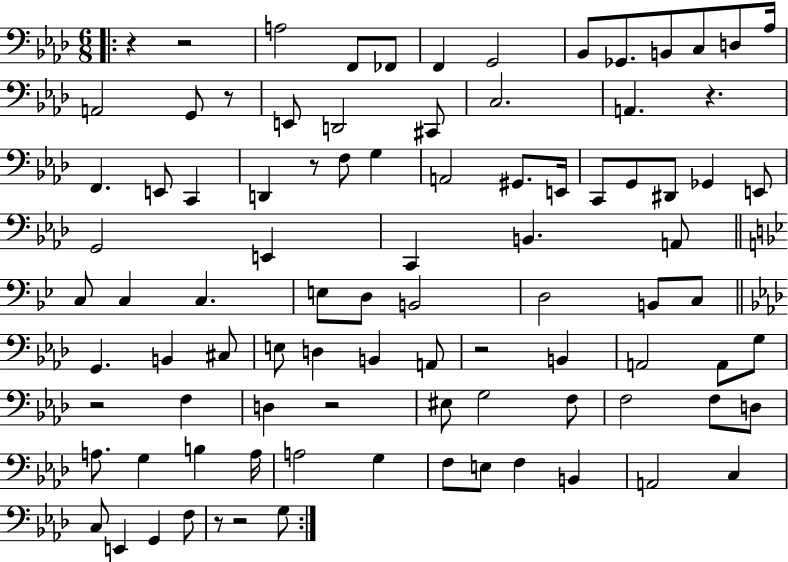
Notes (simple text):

R/q R/h A3/h F2/e Fb2/e F2/q G2/h Bb2/e Gb2/e. B2/e C3/e D3/e Ab3/s A2/h G2/e R/e E2/e D2/h C#2/e C3/h. A2/q. R/q. F2/q. E2/e C2/q D2/q R/e F3/e G3/q A2/h G#2/e. E2/s C2/e G2/e D#2/e Gb2/q E2/e G2/h E2/q C2/q B2/q. A2/e C3/e C3/q C3/q. E3/e D3/e B2/h D3/h B2/e C3/e G2/q. B2/q C#3/e E3/e D3/q B2/q A2/e R/h B2/q A2/h A2/e G3/e R/h F3/q D3/q R/h E#3/e G3/h F3/e F3/h F3/e D3/e A3/e. G3/q B3/q A3/s A3/h G3/q F3/e E3/e F3/q B2/q A2/h C3/q C3/e E2/q G2/q F3/e R/e R/h G3/e